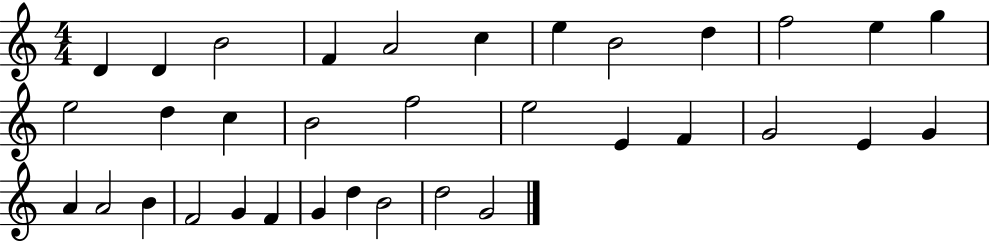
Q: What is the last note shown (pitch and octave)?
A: G4